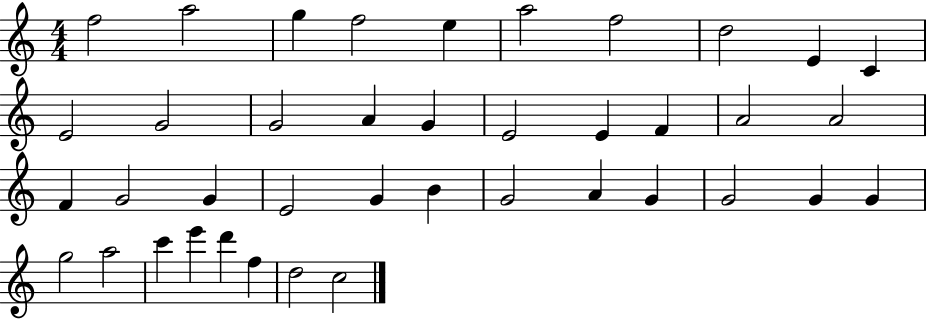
F5/h A5/h G5/q F5/h E5/q A5/h F5/h D5/h E4/q C4/q E4/h G4/h G4/h A4/q G4/q E4/h E4/q F4/q A4/h A4/h F4/q G4/h G4/q E4/h G4/q B4/q G4/h A4/q G4/q G4/h G4/q G4/q G5/h A5/h C6/q E6/q D6/q F5/q D5/h C5/h